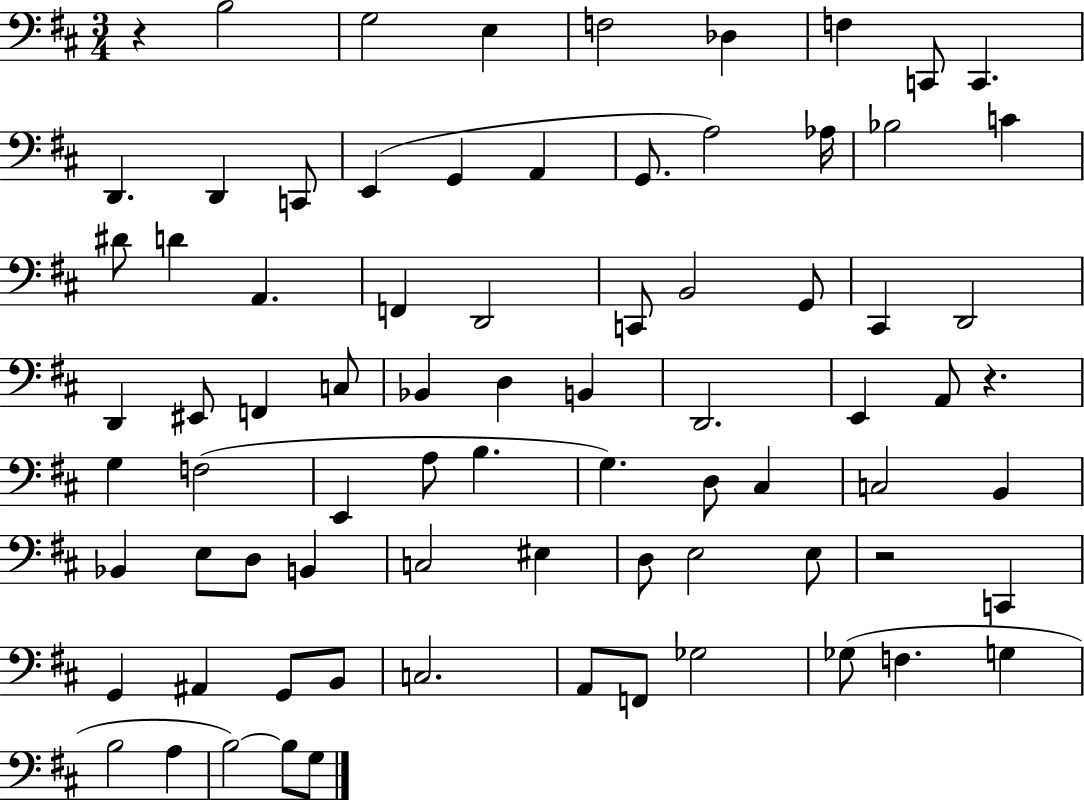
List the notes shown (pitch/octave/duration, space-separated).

R/q B3/h G3/h E3/q F3/h Db3/q F3/q C2/e C2/q. D2/q. D2/q C2/e E2/q G2/q A2/q G2/e. A3/h Ab3/s Bb3/h C4/q D#4/e D4/q A2/q. F2/q D2/h C2/e B2/h G2/e C#2/q D2/h D2/q E#2/e F2/q C3/e Bb2/q D3/q B2/q D2/h. E2/q A2/e R/q. G3/q F3/h E2/q A3/e B3/q. G3/q. D3/e C#3/q C3/h B2/q Bb2/q E3/e D3/e B2/q C3/h E#3/q D3/e E3/h E3/e R/h C2/q G2/q A#2/q G2/e B2/e C3/h. A2/e F2/e Gb3/h Gb3/e F3/q. G3/q B3/h A3/q B3/h B3/e G3/e